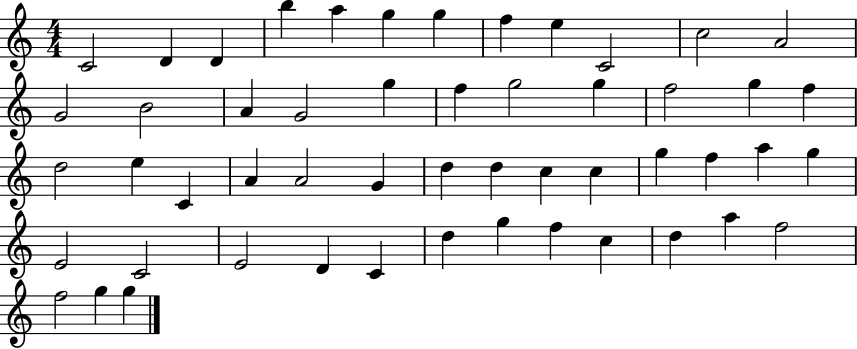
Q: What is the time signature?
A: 4/4